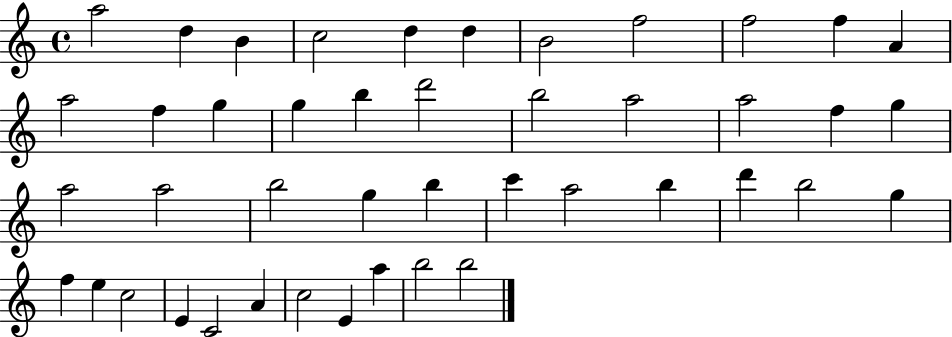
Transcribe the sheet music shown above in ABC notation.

X:1
T:
M:C
L:1/8
K:C
a4 d2 B2 | c4 d2 d2 | B4 f4 | f4 f2 A2 |
a4 f2 g2 | g2 b2 d'4 | b4 a4 | a4 f2 g2 |
a4 a4 | b4 g2 b2 | c'2 a4 b2 | d'2 b4 g2 |
f2 e2 c4 | E2 C4 A2 | c4 E2 a2 | b4 b4 |]